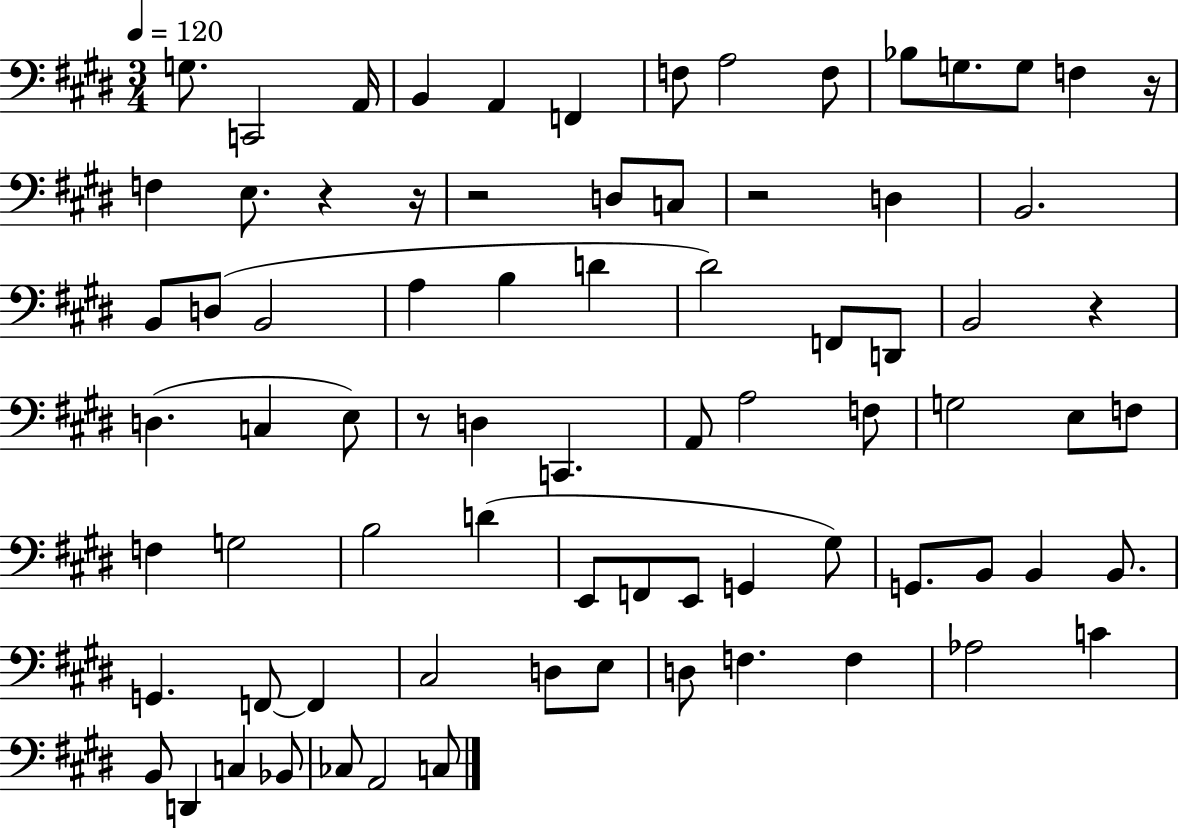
{
  \clef bass
  \numericTimeSignature
  \time 3/4
  \key e \major
  \tempo 4 = 120
  g8. c,2 a,16 | b,4 a,4 f,4 | f8 a2 f8 | bes8 g8. g8 f4 r16 | \break f4 e8. r4 r16 | r2 d8 c8 | r2 d4 | b,2. | \break b,8 d8( b,2 | a4 b4 d'4 | dis'2) f,8 d,8 | b,2 r4 | \break d4.( c4 e8) | r8 d4 c,4. | a,8 a2 f8 | g2 e8 f8 | \break f4 g2 | b2 d'4( | e,8 f,8 e,8 g,4 gis8) | g,8. b,8 b,4 b,8. | \break g,4. f,8~ f,4 | cis2 d8 e8 | d8 f4. f4 | aes2 c'4 | \break b,8 d,4 c4 bes,8 | ces8 a,2 c8 | \bar "|."
}